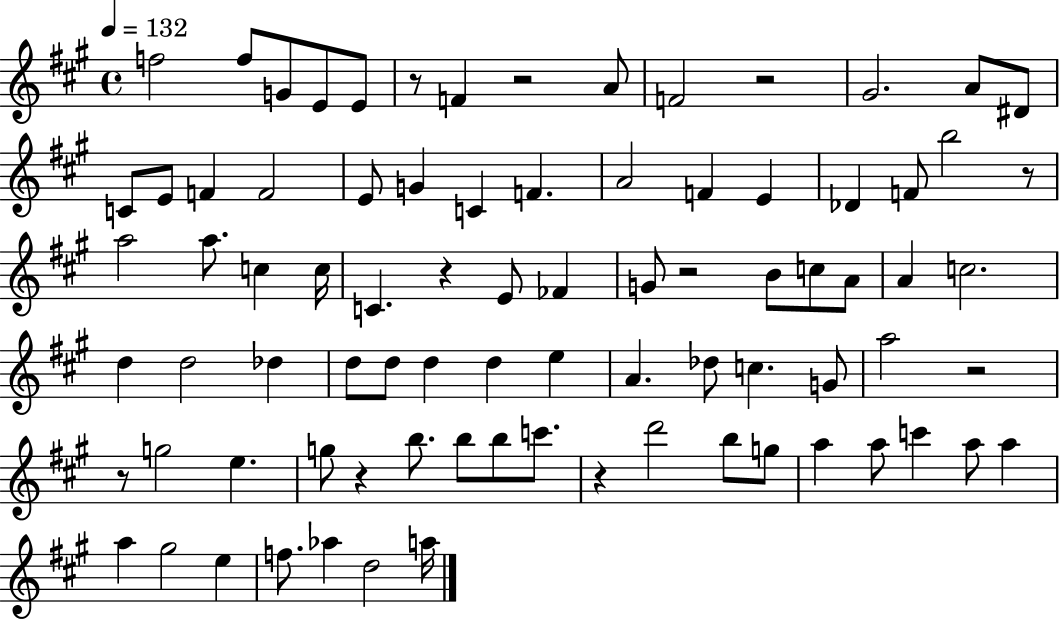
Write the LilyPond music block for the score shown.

{
  \clef treble
  \time 4/4
  \defaultTimeSignature
  \key a \major
  \tempo 4 = 132
  f''2 f''8 g'8 e'8 e'8 | r8 f'4 r2 a'8 | f'2 r2 | gis'2. a'8 dis'8 | \break c'8 e'8 f'4 f'2 | e'8 g'4 c'4 f'4. | a'2 f'4 e'4 | des'4 f'8 b''2 r8 | \break a''2 a''8. c''4 c''16 | c'4. r4 e'8 fes'4 | g'8 r2 b'8 c''8 a'8 | a'4 c''2. | \break d''4 d''2 des''4 | d''8 d''8 d''4 d''4 e''4 | a'4. des''8 c''4. g'8 | a''2 r2 | \break r8 g''2 e''4. | g''8 r4 b''8. b''8 b''8 c'''8. | r4 d'''2 b''8 g''8 | a''4 a''8 c'''4 a''8 a''4 | \break a''4 gis''2 e''4 | f''8. aes''4 d''2 a''16 | \bar "|."
}